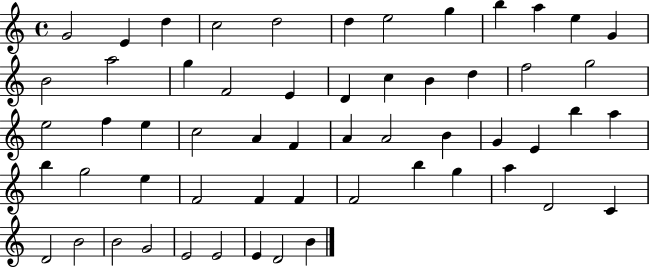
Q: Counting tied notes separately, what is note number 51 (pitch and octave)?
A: B4